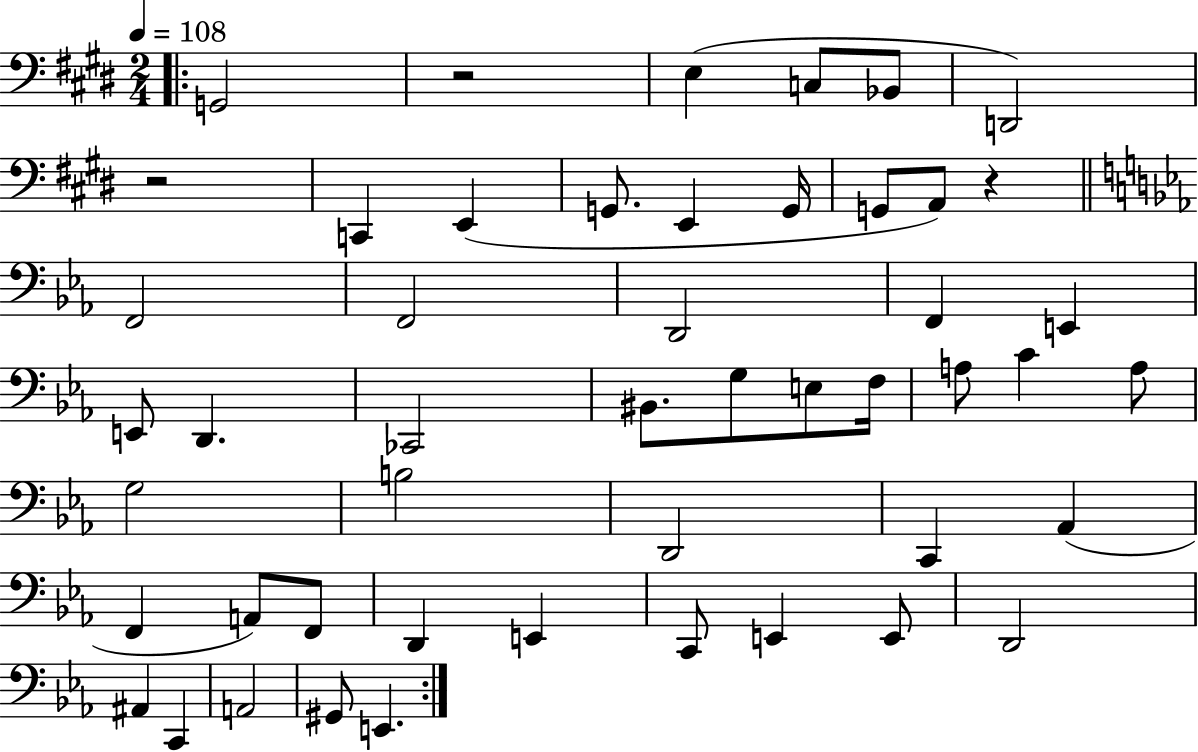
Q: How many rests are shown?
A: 3